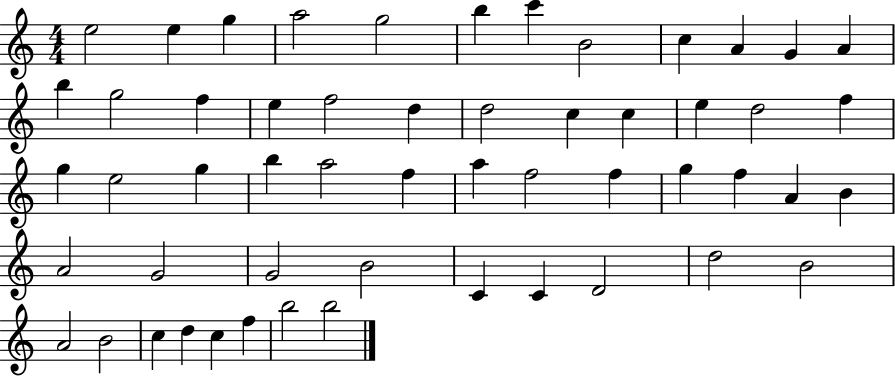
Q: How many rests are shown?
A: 0